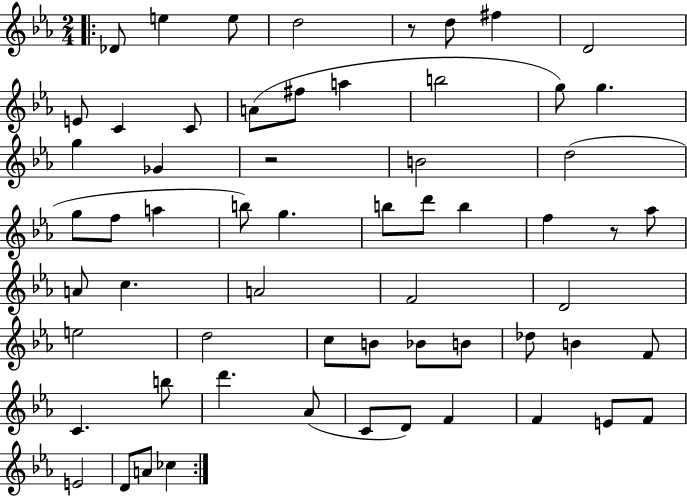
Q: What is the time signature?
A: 2/4